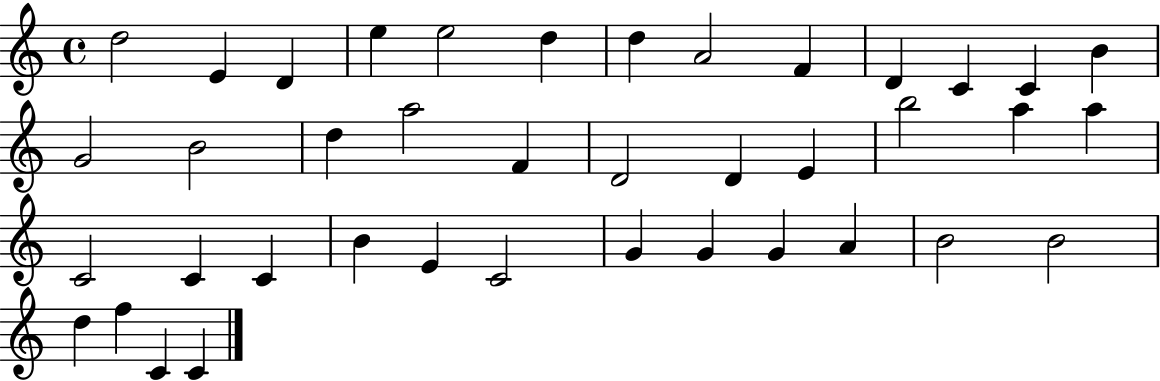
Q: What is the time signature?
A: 4/4